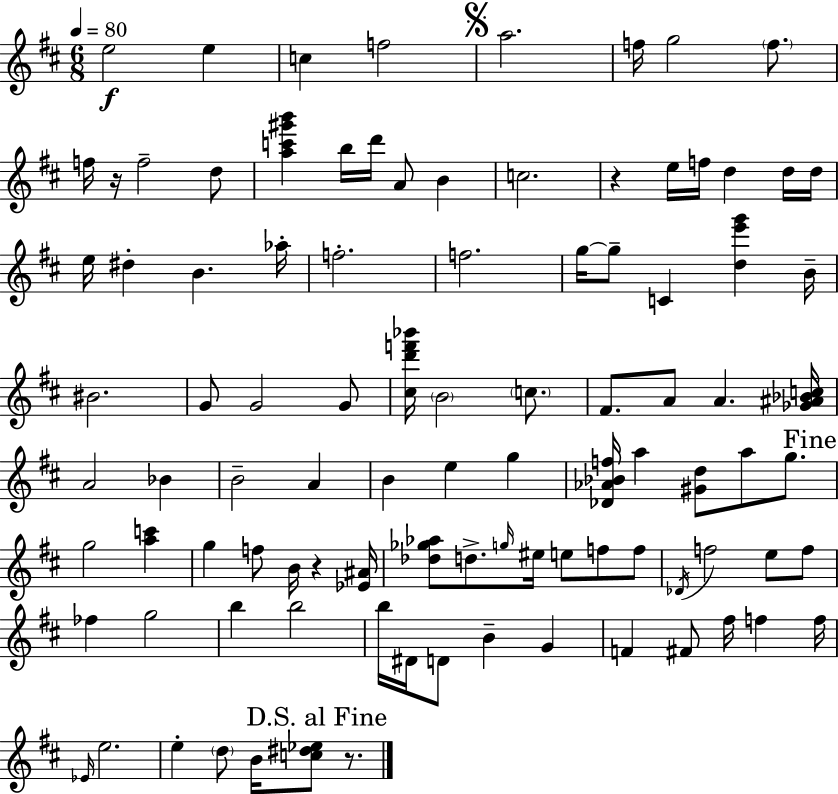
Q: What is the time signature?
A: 6/8